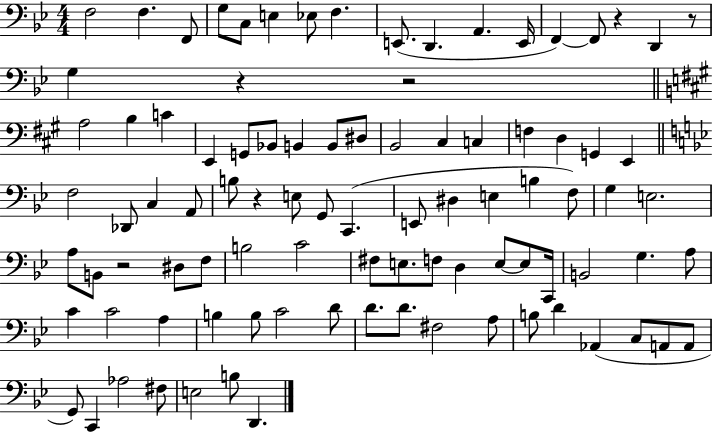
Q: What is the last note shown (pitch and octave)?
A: D2